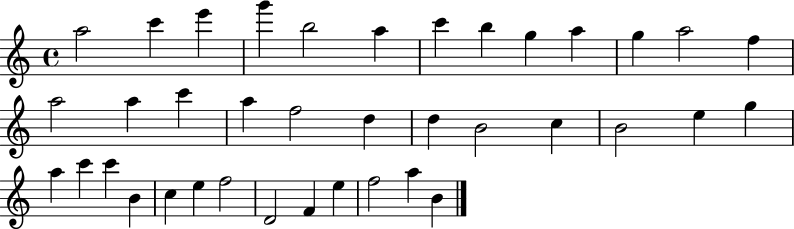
X:1
T:
M:C
L:1/8
K:C
a4 c'2 e'2 | g'2 b4 a2 | c'2 b2 g2 a2 | g2 a4 f2 |
a4 a2 c'2 | a2 f4 d2 | d2 B4 c2 | B4 e2 g2 |
a2 c'2 c'2 B2 | c2 e2 f4 | D4 F2 e2 | f4 a2 B2 |]